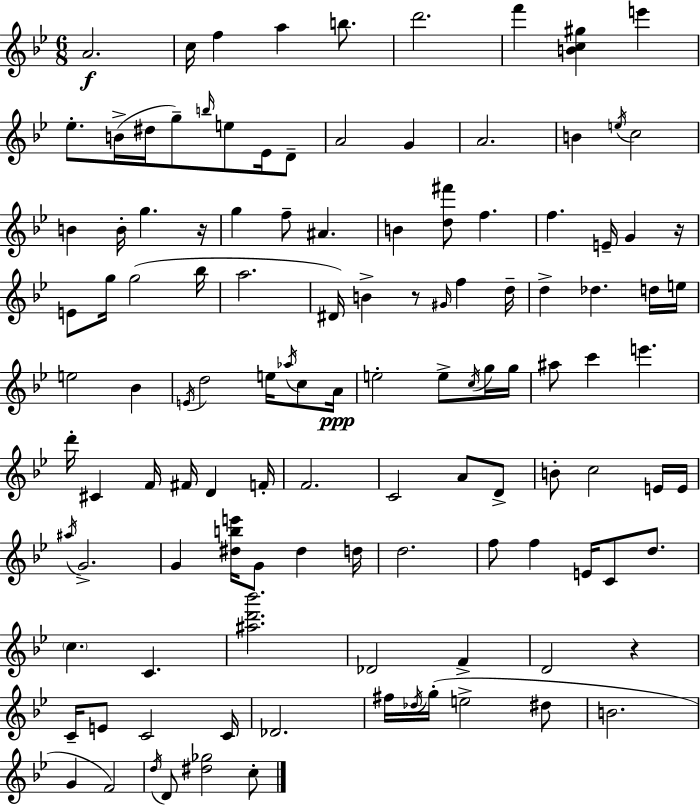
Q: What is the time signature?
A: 6/8